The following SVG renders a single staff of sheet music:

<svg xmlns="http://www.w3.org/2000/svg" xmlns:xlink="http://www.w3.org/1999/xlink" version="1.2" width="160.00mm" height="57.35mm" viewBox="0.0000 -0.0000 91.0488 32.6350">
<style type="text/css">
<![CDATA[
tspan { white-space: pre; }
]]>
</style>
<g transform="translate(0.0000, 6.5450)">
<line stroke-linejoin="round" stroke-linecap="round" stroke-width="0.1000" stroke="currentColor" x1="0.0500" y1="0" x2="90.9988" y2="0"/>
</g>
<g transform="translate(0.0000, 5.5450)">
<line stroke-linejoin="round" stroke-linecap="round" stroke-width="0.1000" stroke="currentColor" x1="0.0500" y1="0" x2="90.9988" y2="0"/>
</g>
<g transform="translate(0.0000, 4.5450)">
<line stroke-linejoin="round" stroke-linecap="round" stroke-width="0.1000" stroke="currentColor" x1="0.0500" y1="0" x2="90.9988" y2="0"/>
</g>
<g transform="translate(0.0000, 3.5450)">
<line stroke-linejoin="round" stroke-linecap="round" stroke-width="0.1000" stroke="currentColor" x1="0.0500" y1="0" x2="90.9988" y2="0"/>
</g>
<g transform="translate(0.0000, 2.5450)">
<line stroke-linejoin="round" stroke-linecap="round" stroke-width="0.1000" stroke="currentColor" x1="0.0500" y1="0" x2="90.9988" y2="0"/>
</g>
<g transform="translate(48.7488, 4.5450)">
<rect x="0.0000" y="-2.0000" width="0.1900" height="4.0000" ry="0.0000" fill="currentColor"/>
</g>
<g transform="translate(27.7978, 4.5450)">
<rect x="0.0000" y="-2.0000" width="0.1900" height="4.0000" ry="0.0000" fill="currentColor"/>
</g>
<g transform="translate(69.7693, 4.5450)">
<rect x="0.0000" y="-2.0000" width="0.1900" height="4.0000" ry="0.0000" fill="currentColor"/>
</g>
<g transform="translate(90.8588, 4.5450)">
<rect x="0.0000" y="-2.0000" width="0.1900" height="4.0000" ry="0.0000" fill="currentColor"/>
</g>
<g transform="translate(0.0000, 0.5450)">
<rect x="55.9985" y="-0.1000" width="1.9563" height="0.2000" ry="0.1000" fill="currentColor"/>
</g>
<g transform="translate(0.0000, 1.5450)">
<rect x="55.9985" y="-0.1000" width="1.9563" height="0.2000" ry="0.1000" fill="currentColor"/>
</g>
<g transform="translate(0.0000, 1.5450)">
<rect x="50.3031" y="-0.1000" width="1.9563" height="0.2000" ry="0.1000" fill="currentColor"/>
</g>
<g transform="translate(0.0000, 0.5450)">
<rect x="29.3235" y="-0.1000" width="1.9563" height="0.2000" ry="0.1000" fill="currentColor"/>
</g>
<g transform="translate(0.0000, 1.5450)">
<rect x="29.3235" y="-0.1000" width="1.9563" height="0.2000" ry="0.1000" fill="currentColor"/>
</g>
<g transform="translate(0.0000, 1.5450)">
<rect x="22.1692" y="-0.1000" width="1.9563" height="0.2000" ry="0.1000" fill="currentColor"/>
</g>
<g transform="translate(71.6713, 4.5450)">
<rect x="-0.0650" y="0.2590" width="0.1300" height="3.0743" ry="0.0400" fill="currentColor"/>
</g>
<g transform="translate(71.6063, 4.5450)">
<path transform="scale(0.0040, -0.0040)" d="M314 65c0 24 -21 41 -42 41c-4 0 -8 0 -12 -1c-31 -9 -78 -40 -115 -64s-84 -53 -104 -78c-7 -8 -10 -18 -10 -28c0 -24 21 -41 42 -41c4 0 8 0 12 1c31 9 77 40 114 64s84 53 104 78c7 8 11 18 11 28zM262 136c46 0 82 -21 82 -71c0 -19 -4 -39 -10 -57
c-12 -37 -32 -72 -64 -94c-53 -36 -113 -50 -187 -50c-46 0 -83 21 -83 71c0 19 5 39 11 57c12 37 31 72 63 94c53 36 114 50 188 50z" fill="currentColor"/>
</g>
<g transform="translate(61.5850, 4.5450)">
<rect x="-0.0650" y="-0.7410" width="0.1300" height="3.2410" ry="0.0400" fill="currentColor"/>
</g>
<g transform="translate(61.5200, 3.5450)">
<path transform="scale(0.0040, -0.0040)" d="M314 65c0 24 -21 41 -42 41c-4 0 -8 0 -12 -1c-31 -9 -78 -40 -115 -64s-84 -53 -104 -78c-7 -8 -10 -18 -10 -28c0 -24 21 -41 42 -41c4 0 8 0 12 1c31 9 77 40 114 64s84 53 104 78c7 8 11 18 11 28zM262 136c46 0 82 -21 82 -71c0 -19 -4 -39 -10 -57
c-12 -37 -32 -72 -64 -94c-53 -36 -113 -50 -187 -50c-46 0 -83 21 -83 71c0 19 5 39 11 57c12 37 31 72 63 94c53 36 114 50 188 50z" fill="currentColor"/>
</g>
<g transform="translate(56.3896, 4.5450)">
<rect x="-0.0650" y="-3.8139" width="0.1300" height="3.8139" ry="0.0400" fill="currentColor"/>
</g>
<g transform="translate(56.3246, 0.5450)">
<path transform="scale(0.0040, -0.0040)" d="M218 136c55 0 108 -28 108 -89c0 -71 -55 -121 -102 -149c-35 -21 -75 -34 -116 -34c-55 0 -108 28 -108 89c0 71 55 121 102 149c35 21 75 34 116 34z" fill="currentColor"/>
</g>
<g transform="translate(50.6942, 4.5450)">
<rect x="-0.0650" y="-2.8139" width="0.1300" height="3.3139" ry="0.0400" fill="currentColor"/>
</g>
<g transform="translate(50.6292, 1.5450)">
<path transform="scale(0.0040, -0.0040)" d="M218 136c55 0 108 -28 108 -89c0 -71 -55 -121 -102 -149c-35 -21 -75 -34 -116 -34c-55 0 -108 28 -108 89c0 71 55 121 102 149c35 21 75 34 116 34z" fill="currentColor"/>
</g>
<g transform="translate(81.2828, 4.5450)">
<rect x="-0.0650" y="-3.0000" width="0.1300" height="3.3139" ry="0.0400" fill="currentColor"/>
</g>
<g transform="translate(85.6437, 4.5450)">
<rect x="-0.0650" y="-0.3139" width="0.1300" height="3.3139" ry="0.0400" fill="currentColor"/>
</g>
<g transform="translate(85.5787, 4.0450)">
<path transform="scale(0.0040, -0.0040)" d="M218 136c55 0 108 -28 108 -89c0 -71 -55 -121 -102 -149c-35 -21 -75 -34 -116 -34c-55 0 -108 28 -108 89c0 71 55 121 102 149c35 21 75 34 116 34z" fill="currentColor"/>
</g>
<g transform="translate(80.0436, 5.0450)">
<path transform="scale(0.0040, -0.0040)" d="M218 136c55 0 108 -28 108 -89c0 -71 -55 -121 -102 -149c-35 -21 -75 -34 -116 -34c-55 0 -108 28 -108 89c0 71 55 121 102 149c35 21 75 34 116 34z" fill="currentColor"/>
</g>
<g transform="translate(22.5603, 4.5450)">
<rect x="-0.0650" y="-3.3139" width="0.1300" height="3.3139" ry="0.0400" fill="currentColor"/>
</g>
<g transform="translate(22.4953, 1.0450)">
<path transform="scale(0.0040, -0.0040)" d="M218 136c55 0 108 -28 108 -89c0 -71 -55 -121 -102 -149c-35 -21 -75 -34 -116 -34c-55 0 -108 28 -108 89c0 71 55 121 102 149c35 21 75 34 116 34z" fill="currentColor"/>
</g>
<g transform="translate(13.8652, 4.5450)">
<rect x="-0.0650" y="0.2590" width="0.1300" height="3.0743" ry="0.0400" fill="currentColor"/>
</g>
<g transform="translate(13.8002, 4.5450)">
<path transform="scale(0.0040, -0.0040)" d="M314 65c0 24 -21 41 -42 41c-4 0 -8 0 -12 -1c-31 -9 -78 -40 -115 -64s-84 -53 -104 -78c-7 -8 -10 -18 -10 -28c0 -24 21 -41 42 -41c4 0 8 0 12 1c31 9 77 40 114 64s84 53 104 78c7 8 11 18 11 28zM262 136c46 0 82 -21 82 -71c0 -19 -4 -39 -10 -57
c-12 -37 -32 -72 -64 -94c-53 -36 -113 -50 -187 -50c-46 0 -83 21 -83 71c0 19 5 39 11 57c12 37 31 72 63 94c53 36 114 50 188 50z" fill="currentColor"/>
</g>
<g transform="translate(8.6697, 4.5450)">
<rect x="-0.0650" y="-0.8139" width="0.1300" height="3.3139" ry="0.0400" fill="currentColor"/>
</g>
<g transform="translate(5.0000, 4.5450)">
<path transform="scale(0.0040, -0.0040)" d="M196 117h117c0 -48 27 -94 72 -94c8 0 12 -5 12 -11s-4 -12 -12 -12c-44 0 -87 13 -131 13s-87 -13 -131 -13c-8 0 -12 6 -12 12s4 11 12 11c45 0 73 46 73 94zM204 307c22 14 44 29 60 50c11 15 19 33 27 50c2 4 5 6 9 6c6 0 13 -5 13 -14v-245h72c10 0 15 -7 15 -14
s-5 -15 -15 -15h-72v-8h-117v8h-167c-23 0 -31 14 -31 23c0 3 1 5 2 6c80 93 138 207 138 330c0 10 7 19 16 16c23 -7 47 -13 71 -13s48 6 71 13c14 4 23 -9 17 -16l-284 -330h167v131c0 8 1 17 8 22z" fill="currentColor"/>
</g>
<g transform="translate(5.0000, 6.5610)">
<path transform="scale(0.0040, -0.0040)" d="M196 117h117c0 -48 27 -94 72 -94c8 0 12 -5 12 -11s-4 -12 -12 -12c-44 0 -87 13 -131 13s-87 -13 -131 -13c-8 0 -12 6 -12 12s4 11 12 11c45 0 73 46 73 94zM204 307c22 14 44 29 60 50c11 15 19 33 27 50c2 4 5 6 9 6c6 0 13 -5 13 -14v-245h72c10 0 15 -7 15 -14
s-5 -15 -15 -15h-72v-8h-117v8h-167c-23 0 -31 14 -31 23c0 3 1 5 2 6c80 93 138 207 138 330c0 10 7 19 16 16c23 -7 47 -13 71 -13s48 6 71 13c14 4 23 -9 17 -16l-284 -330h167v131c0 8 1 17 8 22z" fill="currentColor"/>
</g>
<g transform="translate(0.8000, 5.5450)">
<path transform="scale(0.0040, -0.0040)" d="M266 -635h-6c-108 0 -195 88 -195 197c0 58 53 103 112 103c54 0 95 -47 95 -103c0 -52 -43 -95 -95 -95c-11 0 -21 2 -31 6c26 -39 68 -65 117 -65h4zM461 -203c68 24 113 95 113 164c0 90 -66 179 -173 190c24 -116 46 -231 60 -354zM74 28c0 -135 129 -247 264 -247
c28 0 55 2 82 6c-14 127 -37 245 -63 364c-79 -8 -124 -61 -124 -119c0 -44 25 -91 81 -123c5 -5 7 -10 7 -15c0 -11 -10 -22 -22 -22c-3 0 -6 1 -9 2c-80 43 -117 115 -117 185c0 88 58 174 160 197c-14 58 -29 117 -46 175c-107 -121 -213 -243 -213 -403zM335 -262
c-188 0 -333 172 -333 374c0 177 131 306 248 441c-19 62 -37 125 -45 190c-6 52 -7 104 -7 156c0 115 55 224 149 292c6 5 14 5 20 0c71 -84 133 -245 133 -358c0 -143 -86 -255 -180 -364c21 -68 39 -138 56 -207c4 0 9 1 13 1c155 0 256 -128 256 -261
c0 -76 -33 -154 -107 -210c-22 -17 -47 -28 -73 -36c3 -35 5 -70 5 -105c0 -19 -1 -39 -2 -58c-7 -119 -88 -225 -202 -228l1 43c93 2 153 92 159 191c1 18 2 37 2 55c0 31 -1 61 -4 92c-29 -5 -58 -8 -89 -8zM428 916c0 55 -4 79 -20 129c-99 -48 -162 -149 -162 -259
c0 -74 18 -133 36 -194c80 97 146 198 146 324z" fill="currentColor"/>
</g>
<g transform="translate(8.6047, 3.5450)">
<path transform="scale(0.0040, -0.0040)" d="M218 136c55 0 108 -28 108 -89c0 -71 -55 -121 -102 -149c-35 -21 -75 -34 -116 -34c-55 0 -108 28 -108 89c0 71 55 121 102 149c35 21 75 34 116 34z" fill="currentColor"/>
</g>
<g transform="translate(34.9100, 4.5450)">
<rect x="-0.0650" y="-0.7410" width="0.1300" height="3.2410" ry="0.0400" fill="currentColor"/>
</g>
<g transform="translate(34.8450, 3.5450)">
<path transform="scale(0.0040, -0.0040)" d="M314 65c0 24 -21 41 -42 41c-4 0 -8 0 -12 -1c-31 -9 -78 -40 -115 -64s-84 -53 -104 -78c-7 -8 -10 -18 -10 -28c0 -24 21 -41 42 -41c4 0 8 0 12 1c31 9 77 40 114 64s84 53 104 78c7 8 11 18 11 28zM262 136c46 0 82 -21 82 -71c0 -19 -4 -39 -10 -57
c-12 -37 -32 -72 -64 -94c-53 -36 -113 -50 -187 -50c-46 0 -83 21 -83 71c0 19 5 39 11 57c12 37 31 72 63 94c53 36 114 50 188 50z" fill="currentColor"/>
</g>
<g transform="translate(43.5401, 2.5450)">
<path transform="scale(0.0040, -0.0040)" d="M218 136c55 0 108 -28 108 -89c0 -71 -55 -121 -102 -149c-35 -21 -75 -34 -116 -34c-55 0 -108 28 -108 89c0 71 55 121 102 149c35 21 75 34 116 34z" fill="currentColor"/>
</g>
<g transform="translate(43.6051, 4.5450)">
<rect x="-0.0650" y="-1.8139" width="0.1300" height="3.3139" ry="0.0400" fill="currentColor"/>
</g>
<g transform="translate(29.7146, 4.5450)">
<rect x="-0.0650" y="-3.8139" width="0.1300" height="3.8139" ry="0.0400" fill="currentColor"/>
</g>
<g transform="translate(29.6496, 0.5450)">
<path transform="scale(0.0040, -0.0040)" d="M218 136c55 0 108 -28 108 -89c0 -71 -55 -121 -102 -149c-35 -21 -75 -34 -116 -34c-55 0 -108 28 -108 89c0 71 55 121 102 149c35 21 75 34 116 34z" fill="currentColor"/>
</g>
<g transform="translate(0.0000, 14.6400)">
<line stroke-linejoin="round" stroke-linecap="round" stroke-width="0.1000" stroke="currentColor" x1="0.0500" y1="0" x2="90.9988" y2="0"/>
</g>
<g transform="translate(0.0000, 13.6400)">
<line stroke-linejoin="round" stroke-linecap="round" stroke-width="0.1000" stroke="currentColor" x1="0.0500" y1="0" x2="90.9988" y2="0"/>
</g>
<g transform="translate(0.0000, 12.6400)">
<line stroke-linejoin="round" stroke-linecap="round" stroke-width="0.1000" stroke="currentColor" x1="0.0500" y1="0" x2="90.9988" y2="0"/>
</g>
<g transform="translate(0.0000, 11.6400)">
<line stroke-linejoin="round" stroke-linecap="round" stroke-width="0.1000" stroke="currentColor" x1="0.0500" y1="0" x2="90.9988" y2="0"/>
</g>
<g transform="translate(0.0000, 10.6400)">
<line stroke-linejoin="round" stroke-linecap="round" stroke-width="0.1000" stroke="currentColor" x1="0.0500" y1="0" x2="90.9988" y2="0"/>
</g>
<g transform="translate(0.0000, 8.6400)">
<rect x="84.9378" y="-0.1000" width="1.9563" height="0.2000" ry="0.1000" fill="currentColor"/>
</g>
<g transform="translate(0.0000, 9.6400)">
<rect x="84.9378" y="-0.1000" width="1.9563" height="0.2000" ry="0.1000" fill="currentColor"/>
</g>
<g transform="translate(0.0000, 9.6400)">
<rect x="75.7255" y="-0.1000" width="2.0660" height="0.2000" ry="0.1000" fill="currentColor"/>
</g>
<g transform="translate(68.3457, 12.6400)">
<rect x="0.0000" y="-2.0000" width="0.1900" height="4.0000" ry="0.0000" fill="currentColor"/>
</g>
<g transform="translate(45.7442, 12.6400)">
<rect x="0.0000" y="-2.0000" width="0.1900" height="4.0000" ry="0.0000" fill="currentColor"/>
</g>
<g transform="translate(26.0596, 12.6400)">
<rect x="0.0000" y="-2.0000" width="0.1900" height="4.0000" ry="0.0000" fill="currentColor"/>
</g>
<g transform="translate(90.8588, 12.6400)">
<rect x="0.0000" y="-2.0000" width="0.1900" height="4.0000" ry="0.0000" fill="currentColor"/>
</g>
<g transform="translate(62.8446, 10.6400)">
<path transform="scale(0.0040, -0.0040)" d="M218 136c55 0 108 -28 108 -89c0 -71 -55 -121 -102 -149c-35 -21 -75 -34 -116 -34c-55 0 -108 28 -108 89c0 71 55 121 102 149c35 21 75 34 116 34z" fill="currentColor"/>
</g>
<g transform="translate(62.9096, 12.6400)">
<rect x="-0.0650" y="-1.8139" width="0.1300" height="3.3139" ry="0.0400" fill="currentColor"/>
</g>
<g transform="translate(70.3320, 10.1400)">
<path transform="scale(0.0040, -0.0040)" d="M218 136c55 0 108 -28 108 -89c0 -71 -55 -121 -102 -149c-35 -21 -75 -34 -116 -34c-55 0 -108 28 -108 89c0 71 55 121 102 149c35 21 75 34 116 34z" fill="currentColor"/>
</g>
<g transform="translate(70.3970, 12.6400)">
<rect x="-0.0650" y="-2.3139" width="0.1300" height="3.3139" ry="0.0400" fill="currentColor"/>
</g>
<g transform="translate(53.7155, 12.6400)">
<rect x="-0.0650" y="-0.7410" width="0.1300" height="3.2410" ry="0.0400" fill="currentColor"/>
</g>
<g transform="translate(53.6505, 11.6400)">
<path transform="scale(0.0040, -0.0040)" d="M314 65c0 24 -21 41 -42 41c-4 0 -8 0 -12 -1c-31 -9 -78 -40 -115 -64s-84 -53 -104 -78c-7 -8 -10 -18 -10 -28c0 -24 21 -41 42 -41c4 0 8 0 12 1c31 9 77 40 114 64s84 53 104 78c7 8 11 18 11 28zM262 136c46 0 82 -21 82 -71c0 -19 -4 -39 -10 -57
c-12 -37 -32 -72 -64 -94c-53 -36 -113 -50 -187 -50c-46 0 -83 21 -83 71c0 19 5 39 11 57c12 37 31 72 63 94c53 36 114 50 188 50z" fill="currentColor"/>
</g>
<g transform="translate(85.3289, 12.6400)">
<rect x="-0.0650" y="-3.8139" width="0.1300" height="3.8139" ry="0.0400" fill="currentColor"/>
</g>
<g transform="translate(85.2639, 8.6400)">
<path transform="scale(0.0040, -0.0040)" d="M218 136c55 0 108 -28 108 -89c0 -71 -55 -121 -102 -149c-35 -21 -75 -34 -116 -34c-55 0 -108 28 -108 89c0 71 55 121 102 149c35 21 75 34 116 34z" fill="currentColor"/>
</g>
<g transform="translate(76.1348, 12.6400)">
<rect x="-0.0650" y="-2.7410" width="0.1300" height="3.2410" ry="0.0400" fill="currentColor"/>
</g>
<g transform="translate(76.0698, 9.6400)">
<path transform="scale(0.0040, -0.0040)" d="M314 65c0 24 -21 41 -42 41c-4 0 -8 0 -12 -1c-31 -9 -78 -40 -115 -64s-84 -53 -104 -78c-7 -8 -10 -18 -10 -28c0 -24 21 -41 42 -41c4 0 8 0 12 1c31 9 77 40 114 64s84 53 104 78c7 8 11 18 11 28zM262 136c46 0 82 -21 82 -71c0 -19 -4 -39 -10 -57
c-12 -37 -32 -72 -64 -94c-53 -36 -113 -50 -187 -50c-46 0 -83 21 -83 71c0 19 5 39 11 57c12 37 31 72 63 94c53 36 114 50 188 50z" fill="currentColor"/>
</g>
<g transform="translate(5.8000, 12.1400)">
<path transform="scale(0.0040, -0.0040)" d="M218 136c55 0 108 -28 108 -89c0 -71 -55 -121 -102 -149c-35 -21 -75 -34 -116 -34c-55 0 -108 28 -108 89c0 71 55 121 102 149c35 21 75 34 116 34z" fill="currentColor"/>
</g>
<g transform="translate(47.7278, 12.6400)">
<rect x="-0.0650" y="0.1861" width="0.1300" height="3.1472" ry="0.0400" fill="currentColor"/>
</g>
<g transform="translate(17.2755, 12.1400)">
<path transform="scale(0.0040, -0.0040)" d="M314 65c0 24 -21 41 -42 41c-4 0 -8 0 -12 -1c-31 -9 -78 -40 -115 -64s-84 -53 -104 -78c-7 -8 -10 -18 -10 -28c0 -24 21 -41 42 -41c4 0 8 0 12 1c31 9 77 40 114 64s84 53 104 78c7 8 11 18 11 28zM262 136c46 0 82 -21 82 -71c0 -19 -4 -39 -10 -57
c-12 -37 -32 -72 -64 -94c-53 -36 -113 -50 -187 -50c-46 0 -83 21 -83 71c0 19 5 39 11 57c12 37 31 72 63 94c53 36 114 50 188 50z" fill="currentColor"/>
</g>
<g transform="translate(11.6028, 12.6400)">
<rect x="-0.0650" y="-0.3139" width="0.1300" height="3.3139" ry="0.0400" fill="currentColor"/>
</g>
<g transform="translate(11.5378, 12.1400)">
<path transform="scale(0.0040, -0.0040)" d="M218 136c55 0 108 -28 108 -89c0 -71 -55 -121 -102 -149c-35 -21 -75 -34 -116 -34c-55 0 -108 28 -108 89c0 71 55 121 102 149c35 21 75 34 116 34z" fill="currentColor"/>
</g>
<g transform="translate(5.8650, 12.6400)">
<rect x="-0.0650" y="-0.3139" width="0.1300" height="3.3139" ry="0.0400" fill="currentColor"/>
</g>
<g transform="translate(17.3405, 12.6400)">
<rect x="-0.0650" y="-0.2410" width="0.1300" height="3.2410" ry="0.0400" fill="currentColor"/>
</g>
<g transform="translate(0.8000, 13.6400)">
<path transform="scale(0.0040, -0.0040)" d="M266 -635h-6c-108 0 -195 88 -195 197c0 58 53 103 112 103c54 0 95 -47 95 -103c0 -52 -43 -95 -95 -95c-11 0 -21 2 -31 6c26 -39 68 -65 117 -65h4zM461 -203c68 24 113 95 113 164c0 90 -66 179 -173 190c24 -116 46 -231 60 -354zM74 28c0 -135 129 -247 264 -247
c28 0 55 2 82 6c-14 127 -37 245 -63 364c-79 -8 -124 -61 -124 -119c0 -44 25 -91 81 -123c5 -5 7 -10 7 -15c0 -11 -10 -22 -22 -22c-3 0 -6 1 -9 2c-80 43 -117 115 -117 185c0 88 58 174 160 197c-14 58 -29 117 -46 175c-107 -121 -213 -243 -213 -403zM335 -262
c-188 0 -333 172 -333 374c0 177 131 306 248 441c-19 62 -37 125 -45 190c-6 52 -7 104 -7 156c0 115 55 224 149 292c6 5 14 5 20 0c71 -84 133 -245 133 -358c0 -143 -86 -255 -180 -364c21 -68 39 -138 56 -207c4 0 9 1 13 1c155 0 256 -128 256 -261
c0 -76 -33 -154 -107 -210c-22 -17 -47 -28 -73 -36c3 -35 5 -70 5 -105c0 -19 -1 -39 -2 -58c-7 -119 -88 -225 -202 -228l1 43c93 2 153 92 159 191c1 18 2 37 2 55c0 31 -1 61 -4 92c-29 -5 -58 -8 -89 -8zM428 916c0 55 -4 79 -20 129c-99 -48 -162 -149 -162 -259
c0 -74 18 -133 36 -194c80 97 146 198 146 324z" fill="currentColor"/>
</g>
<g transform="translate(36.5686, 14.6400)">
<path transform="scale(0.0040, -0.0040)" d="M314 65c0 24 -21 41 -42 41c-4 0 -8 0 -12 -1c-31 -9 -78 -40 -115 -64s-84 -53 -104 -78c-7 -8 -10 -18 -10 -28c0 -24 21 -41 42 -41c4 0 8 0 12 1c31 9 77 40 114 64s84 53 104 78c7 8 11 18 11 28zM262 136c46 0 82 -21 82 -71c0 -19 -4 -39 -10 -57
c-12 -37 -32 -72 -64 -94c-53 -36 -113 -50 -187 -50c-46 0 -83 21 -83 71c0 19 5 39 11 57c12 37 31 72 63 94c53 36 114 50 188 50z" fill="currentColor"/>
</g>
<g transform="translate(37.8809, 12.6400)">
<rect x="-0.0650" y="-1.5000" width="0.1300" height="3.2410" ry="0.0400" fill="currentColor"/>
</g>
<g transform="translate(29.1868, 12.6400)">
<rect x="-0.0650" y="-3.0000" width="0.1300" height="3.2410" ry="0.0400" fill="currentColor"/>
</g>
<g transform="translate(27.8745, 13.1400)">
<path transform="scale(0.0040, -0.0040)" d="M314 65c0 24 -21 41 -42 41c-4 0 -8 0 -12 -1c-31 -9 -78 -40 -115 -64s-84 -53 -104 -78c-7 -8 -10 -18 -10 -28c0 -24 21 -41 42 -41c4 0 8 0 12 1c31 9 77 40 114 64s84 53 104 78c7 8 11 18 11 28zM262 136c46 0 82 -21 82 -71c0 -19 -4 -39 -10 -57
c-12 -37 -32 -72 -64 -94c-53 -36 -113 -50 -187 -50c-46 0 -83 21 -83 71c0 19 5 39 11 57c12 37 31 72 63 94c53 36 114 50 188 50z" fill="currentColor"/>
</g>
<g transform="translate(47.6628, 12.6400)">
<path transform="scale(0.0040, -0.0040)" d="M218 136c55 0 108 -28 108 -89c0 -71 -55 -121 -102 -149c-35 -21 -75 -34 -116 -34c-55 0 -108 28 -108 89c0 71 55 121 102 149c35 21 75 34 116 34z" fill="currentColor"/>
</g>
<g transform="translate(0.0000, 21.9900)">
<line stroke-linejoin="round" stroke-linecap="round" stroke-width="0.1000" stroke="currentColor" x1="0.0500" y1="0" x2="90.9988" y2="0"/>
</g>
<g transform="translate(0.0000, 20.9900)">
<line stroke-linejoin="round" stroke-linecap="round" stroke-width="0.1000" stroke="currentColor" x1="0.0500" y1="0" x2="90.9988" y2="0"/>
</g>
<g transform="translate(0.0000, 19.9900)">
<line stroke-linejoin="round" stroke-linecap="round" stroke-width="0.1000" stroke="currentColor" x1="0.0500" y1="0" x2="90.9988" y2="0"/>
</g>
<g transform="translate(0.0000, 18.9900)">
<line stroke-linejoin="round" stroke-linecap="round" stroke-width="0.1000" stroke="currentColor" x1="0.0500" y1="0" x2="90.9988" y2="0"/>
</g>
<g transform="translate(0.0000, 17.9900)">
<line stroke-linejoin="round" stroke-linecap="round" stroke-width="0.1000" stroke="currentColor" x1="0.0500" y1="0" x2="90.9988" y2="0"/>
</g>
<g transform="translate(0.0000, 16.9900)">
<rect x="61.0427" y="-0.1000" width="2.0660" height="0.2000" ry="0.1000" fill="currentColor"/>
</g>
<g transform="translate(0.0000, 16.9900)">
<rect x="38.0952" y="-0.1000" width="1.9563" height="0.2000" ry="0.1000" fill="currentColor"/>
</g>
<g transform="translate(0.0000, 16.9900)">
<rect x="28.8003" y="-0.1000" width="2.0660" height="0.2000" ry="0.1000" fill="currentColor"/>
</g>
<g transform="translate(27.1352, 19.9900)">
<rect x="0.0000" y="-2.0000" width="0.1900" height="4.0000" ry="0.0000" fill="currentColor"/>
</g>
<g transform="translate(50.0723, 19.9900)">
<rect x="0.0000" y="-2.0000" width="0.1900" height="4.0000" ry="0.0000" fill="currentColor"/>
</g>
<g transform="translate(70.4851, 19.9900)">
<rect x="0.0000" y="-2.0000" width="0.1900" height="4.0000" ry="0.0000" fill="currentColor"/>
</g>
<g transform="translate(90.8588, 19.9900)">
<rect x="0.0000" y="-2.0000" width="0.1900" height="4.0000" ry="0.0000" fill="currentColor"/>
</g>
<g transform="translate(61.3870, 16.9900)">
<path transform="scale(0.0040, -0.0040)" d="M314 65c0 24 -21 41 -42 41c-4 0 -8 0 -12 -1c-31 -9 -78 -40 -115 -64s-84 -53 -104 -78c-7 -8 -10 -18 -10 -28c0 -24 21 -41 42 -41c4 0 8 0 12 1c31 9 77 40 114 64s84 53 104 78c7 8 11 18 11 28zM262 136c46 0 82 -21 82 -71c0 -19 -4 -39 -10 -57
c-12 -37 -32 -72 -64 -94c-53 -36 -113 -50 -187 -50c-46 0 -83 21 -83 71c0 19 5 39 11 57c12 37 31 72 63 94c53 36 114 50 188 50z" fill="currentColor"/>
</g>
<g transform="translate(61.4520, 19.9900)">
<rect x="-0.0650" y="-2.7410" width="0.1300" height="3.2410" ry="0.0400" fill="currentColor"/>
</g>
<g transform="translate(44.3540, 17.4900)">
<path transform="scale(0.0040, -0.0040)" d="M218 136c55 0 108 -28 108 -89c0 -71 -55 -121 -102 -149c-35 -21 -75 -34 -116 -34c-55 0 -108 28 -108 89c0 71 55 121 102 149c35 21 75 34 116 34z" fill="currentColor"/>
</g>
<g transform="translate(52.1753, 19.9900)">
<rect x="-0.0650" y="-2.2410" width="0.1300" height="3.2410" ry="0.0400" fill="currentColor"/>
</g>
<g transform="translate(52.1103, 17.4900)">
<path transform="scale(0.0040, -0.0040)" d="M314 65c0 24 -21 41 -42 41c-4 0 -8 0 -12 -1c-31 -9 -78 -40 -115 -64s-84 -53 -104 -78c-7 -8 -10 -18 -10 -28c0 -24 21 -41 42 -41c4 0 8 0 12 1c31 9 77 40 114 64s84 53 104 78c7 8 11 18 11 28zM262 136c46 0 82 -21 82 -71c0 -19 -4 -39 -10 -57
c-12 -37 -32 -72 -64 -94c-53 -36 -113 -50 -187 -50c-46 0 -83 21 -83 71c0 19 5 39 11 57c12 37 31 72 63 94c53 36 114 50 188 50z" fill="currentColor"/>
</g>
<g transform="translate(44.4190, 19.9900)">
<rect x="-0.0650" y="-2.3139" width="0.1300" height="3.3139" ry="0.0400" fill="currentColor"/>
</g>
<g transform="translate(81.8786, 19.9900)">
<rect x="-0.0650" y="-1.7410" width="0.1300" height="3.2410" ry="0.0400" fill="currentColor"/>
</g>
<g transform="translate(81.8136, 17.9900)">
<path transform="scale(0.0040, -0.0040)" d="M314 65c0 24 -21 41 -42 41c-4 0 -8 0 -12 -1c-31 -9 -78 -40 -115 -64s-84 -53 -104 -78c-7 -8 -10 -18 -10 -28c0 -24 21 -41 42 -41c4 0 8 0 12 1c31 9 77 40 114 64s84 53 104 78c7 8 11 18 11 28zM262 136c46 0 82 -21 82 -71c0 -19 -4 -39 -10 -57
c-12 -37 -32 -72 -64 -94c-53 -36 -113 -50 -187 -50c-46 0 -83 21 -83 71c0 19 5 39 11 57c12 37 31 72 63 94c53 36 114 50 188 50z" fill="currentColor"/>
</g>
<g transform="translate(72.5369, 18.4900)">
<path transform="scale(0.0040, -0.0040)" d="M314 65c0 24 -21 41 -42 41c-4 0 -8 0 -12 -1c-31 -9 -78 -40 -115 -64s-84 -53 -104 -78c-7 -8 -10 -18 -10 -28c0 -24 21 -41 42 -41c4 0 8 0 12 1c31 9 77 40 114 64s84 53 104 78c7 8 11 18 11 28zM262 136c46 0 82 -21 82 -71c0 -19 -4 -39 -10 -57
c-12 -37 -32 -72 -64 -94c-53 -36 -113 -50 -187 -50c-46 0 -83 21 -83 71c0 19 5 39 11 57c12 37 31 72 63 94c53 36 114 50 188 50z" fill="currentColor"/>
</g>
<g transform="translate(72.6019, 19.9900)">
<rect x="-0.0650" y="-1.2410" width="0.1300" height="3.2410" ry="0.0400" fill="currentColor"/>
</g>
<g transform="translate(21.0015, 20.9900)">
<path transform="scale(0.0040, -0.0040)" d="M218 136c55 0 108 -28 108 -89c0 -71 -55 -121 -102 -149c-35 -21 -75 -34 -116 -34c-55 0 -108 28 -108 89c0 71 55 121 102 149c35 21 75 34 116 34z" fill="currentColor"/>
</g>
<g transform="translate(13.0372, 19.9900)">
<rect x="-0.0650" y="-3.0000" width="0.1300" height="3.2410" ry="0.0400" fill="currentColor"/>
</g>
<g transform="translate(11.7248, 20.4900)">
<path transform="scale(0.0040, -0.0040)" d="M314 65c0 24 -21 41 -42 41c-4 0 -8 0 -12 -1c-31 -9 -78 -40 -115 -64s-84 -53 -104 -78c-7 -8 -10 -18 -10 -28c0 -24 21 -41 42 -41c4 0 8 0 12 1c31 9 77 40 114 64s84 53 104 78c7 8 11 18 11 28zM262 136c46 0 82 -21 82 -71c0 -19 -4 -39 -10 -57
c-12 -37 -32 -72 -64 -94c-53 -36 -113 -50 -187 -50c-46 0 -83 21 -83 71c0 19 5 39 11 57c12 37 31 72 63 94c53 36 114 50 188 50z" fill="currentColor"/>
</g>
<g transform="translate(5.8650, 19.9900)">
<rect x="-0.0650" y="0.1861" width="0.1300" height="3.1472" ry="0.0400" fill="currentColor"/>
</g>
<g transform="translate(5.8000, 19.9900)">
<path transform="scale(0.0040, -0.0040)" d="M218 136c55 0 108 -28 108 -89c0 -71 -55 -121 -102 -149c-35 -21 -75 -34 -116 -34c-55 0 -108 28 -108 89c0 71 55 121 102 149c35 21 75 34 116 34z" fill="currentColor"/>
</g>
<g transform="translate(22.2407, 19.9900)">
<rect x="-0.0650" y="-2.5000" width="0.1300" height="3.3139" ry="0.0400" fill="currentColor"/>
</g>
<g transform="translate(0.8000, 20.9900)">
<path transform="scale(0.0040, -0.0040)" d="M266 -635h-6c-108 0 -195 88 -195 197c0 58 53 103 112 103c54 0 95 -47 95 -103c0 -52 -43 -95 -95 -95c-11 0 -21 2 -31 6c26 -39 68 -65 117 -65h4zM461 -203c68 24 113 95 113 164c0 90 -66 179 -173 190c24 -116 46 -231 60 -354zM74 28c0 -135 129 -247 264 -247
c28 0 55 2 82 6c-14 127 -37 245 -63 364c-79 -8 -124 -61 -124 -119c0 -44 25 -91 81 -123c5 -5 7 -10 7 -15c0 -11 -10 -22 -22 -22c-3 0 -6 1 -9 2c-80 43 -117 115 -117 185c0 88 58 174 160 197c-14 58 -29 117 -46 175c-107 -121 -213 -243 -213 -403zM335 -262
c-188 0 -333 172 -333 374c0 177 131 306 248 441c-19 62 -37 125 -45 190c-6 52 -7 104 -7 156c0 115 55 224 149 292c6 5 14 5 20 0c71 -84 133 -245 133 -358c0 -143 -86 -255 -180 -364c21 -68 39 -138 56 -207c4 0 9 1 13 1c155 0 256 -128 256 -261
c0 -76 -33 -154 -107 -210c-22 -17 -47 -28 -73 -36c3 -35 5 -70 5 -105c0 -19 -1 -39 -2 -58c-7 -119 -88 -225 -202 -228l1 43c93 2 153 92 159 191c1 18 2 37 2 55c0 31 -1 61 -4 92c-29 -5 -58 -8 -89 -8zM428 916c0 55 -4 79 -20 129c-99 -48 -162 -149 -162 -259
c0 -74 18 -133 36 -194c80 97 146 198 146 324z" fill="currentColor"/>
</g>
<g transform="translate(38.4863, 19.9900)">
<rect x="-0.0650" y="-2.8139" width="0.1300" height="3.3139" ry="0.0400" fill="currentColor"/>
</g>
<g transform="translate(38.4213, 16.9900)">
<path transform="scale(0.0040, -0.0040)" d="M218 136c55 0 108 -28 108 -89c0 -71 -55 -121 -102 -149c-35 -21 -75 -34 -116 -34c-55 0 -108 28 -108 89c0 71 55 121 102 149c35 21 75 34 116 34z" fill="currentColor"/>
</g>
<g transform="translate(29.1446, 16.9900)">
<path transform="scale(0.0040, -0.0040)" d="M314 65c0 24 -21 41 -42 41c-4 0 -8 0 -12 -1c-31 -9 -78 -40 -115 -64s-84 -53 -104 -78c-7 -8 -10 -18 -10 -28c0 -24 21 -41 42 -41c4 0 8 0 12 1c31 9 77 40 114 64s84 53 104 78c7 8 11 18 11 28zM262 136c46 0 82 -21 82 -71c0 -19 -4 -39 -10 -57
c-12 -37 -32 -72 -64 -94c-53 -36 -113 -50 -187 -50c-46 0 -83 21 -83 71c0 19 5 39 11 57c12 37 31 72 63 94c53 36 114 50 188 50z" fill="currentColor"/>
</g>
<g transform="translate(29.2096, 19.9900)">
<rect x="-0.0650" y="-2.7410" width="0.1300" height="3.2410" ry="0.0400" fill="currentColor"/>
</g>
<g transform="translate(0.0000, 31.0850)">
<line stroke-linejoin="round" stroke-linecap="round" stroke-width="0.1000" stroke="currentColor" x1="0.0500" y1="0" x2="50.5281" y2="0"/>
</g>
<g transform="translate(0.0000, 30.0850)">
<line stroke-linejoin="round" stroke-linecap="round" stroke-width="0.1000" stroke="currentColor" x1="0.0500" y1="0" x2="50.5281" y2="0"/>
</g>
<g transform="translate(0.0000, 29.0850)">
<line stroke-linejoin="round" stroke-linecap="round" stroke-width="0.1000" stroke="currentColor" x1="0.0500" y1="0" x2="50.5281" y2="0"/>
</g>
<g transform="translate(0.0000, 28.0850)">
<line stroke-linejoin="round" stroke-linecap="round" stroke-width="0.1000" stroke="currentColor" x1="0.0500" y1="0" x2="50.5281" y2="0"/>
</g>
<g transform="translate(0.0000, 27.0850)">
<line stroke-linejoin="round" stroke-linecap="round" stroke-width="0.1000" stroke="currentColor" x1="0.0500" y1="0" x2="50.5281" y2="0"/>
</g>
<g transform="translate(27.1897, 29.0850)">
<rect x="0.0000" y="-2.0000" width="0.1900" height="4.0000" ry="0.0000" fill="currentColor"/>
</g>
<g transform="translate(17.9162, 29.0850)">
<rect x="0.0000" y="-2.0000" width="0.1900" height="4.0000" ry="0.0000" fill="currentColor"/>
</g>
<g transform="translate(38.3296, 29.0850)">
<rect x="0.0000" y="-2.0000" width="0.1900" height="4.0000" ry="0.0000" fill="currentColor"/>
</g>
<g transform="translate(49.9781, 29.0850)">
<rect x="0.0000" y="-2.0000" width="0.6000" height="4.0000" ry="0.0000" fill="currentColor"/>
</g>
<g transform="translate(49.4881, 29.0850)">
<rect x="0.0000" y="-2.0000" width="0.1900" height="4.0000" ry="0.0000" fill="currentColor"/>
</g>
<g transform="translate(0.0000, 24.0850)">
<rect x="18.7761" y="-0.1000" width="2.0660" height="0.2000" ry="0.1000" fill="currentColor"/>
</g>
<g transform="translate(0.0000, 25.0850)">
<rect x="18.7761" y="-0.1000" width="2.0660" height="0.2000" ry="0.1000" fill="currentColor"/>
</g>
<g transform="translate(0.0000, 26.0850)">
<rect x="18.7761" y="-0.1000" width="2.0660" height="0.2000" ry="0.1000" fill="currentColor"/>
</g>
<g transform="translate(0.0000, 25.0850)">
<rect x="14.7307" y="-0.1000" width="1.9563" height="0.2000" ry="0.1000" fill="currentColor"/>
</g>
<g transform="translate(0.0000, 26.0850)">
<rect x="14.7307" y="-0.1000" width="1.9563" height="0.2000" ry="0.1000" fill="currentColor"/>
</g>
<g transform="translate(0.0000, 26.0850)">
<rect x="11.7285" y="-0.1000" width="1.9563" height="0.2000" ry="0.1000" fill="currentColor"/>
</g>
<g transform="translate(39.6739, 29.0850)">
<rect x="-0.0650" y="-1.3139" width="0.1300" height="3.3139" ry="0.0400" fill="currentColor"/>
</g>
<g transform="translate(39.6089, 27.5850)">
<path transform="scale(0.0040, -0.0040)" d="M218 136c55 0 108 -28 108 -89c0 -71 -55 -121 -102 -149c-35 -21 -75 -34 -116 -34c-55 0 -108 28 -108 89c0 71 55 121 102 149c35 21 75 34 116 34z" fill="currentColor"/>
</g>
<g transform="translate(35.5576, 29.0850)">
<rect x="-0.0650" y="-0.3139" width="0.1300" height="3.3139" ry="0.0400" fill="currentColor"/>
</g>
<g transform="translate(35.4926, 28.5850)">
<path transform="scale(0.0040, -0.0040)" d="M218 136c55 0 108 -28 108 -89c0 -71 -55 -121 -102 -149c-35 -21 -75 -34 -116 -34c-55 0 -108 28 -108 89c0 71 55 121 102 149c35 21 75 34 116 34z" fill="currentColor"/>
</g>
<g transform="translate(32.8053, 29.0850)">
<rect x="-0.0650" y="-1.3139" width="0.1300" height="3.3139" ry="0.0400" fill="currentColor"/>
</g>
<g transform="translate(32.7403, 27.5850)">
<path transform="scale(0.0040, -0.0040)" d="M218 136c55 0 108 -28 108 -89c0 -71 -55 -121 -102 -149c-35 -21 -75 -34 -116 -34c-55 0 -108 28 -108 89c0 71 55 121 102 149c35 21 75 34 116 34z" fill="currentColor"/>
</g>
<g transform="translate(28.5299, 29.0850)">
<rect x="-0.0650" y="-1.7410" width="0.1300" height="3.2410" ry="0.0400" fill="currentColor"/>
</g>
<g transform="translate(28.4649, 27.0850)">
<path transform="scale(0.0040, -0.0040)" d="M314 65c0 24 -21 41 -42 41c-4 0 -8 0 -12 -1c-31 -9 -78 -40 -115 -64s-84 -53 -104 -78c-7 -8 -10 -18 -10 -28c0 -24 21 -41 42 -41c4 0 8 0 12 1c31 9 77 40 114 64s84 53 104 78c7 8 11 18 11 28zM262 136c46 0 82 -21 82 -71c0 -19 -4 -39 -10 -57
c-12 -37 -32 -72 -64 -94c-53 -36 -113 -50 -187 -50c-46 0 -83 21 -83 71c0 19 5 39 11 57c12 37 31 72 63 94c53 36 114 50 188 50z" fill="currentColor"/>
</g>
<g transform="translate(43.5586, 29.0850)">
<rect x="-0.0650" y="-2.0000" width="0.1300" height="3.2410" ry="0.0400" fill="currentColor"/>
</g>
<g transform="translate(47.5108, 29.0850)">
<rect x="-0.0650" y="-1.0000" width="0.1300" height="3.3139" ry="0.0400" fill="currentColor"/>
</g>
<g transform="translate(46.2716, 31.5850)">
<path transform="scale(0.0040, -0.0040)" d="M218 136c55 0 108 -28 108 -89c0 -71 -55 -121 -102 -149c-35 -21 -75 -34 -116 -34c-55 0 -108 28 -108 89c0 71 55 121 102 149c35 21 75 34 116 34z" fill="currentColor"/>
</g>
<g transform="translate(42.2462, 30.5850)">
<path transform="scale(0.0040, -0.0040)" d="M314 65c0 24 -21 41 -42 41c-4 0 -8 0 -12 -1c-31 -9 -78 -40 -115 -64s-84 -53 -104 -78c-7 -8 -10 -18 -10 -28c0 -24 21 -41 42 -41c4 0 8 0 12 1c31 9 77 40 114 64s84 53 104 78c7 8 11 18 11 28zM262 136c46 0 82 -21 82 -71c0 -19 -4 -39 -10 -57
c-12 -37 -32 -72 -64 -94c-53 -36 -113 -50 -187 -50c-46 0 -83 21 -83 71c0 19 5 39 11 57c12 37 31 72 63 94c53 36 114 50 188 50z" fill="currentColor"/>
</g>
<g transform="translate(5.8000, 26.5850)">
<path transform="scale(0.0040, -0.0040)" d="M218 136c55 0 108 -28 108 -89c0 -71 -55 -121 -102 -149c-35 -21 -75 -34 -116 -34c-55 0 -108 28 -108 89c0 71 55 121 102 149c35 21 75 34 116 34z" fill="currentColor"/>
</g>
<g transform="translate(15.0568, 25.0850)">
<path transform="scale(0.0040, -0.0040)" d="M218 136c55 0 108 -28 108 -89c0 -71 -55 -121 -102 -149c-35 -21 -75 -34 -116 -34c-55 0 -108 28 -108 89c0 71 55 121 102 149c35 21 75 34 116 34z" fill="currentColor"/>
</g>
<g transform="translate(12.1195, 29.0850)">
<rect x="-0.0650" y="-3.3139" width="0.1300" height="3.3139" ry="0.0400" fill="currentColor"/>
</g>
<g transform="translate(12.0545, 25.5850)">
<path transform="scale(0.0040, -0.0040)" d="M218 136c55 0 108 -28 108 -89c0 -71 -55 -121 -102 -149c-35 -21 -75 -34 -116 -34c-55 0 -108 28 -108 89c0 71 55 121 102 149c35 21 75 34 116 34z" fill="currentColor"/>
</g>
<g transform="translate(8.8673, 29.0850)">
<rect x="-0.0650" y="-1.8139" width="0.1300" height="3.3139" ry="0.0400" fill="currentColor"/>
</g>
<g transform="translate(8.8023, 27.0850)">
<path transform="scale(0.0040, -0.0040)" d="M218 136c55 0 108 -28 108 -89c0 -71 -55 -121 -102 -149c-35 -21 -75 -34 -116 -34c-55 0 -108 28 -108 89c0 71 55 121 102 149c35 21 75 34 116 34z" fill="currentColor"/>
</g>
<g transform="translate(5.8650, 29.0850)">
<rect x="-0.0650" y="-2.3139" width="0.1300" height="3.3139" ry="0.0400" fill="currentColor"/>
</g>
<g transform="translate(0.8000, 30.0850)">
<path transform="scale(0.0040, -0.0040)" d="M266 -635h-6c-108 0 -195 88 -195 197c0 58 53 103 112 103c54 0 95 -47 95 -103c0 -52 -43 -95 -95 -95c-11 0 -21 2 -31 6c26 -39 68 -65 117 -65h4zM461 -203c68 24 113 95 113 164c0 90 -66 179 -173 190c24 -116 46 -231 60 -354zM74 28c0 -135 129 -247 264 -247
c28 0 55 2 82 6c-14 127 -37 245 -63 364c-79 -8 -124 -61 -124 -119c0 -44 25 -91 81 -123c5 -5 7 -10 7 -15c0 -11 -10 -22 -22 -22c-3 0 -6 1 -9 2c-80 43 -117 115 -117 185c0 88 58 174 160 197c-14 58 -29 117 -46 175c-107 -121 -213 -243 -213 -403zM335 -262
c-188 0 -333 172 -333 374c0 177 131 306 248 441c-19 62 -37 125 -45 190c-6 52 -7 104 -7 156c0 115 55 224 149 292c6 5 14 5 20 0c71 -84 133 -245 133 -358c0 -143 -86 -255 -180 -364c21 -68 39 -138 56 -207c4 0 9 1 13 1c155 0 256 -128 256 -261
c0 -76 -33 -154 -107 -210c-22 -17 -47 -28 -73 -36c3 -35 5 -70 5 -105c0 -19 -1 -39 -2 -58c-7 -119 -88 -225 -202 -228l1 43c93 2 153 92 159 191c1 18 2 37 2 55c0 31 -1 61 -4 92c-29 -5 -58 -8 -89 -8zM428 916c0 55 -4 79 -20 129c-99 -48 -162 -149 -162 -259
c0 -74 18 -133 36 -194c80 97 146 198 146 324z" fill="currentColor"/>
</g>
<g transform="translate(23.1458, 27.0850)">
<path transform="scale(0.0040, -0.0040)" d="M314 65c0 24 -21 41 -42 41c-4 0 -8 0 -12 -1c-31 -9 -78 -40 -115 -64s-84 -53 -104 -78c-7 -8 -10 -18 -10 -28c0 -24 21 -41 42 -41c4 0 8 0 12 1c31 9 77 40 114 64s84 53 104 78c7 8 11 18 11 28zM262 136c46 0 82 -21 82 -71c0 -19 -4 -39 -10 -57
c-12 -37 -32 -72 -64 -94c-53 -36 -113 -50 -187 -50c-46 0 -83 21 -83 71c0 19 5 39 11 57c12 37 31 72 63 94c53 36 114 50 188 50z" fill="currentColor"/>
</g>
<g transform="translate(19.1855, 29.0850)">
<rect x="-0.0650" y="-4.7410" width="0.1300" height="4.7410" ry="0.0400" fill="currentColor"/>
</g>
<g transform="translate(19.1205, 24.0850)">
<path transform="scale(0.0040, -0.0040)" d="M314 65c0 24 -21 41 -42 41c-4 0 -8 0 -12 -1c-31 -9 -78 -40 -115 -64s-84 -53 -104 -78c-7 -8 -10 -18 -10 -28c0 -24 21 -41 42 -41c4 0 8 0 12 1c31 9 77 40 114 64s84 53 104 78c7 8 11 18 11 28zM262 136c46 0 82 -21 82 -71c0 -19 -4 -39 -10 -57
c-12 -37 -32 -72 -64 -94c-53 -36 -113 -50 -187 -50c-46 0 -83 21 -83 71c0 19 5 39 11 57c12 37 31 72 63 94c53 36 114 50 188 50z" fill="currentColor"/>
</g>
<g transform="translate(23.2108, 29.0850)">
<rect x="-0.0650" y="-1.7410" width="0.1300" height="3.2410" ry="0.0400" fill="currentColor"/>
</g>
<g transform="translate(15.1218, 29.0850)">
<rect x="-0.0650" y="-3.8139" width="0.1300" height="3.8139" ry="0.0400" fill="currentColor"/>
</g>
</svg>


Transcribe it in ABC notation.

X:1
T:
M:4/4
L:1/8
K:C
d2 B4 b2 | c'2 d4 f2 | a2 c'2 d4 | B4 A2 c2 |
c2 c2 c4 | A4 E4 | B2 d4 f2 | g2 a4 c'2 |
B2 A4 G2 | a4 a2 g2 | g4 a4 | e4 f4 |
g2 f2 b2 c'2 | e'4 f4 | f4 e2 c2 | e2 F4 D2 |]